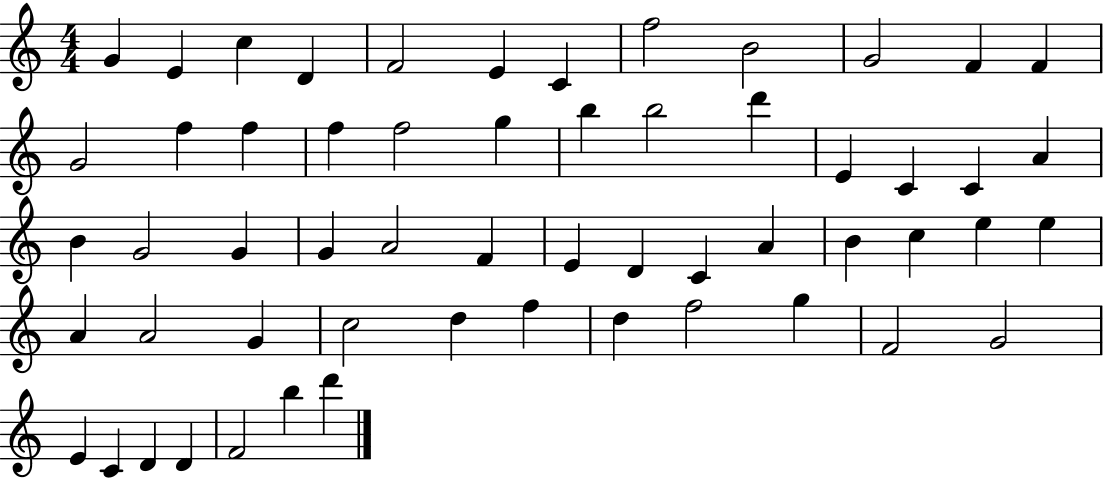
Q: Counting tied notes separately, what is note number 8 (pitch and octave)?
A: F5